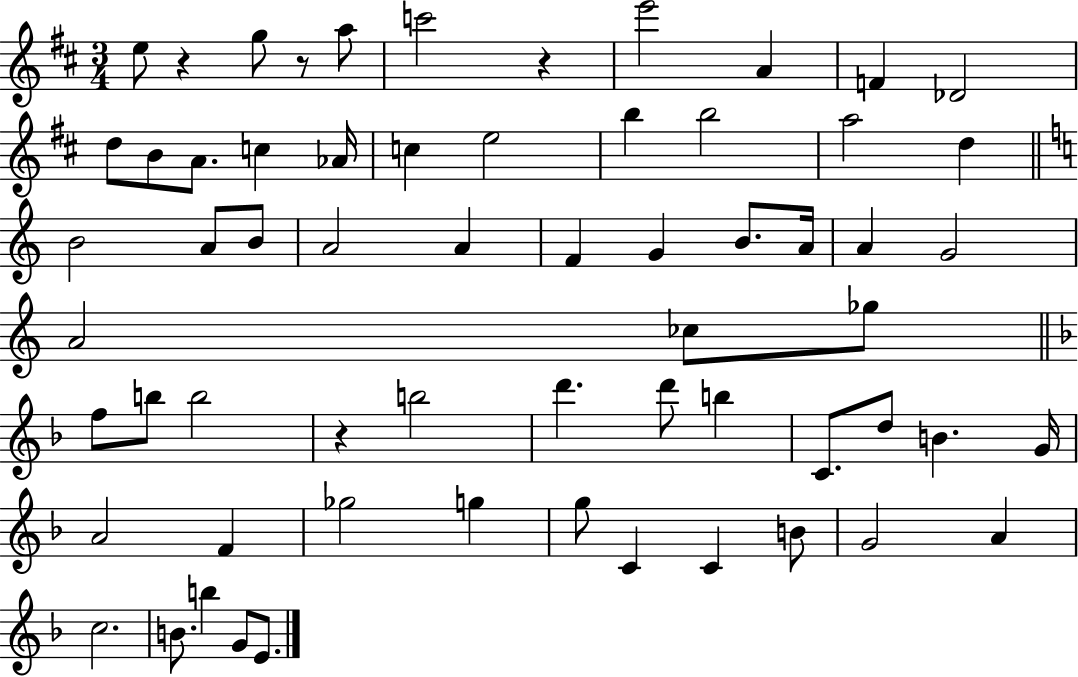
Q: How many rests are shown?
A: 4